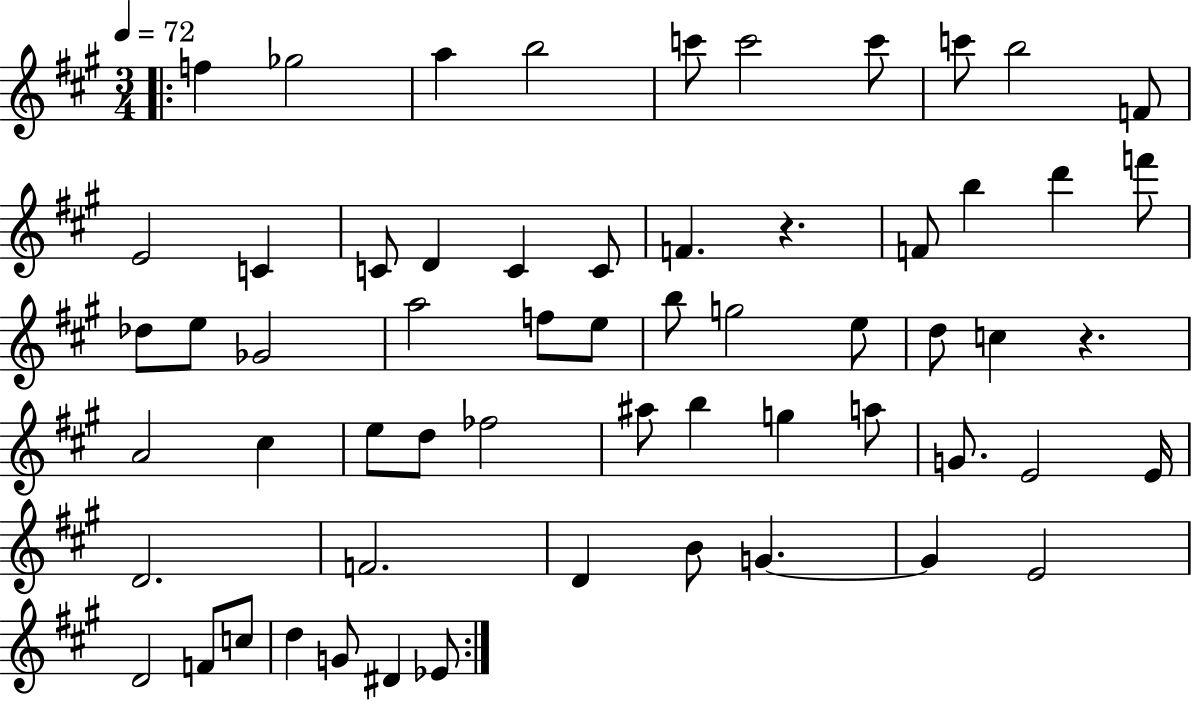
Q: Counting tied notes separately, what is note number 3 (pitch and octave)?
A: A5